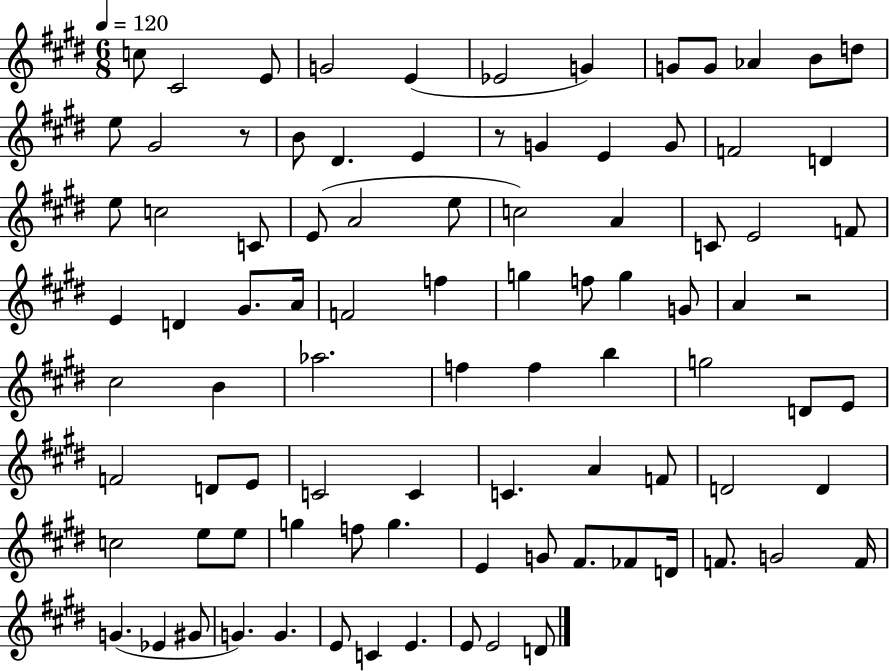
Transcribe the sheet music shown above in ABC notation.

X:1
T:
M:6/8
L:1/8
Q:1/4=120
K:E
=c ^C4 E | =G4 (E2 | _E4 =G2) | =G =G _A2 B =d |
e G4 z | B D3 E2 | z =G2 E2 =G | =F4 =D2 |
e =c4 =C | (E A4 e | =c4) A2 | =C E4 =F |
E2 =D2 G3/2 A/2 | =F4 =f2 | =g2 =f =g2 =G | A2 z4 |
c4 B2 | _a6 | =f2 =f2 b2 | =g4 =D E |
=F4 =D E | =C4 =C2 | =C3 A2 =F | =D4 =D2 |
=c4 e e | =g2 =f =g3 | E2 =G F3/2 _F =D/2 | =F3/2 =G4 =F/2 |
(=G3 _E2 ^G | =G3) =G3 | E =C2 E3 | E E4 =D |]